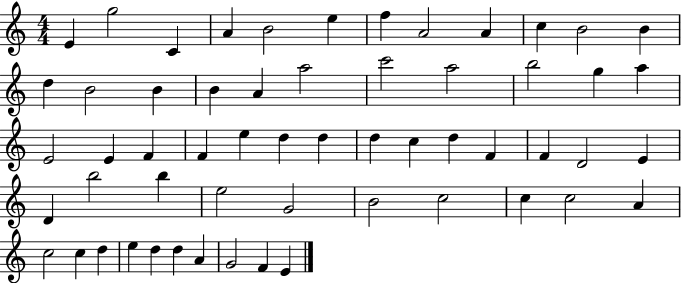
{
  \clef treble
  \numericTimeSignature
  \time 4/4
  \key c \major
  e'4 g''2 c'4 | a'4 b'2 e''4 | f''4 a'2 a'4 | c''4 b'2 b'4 | \break d''4 b'2 b'4 | b'4 a'4 a''2 | c'''2 a''2 | b''2 g''4 a''4 | \break e'2 e'4 f'4 | f'4 e''4 d''4 d''4 | d''4 c''4 d''4 f'4 | f'4 d'2 e'4 | \break d'4 b''2 b''4 | e''2 g'2 | b'2 c''2 | c''4 c''2 a'4 | \break c''2 c''4 d''4 | e''4 d''4 d''4 a'4 | g'2 f'4 e'4 | \bar "|."
}